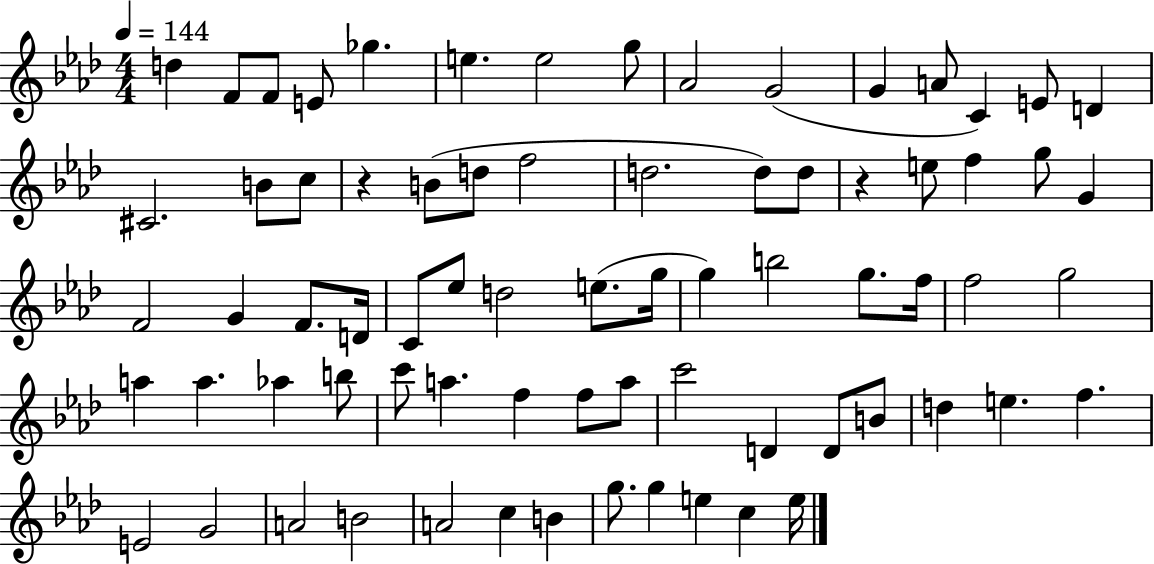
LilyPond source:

{
  \clef treble
  \numericTimeSignature
  \time 4/4
  \key aes \major
  \tempo 4 = 144
  d''4 f'8 f'8 e'8 ges''4. | e''4. e''2 g''8 | aes'2 g'2( | g'4 a'8 c'4) e'8 d'4 | \break cis'2. b'8 c''8 | r4 b'8( d''8 f''2 | d''2. d''8) d''8 | r4 e''8 f''4 g''8 g'4 | \break f'2 g'4 f'8. d'16 | c'8 ees''8 d''2 e''8.( g''16 | g''4) b''2 g''8. f''16 | f''2 g''2 | \break a''4 a''4. aes''4 b''8 | c'''8 a''4. f''4 f''8 a''8 | c'''2 d'4 d'8 b'8 | d''4 e''4. f''4. | \break e'2 g'2 | a'2 b'2 | a'2 c''4 b'4 | g''8. g''4 e''4 c''4 e''16 | \break \bar "|."
}